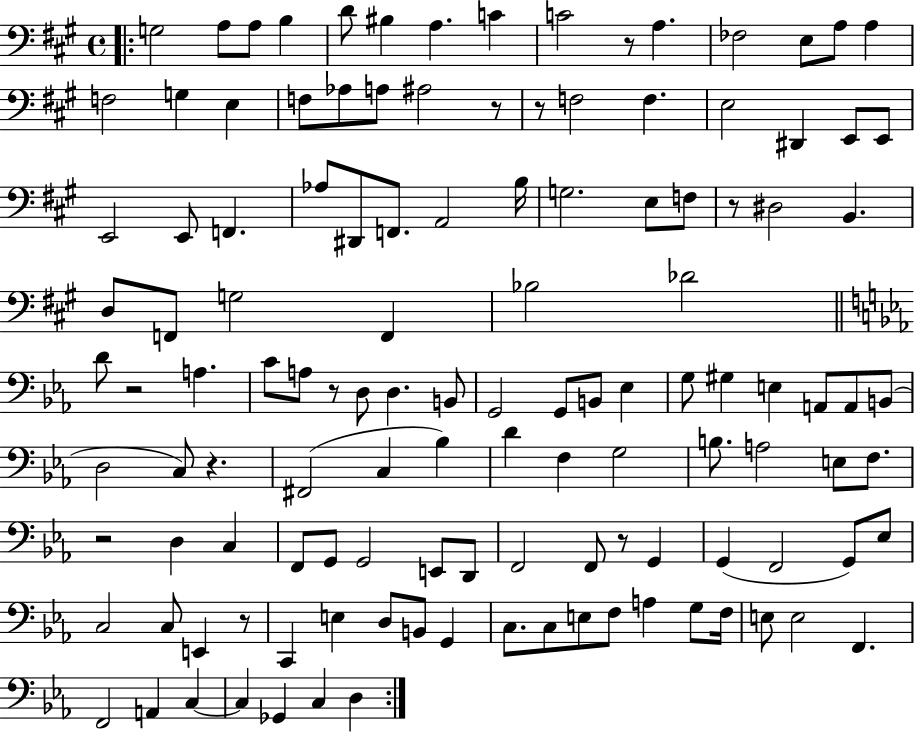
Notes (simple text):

G3/h A3/e A3/e B3/q D4/e B#3/q A3/q. C4/q C4/h R/e A3/q. Fb3/h E3/e A3/e A3/q F3/h G3/q E3/q F3/e Ab3/e A3/e A#3/h R/e R/e F3/h F3/q. E3/h D#2/q E2/e E2/e E2/h E2/e F2/q. Ab3/e D#2/e F2/e. A2/h B3/s G3/h. E3/e F3/e R/e D#3/h B2/q. D3/e F2/e G3/h F2/q Bb3/h Db4/h D4/e R/h A3/q. C4/e A3/e R/e D3/e D3/q. B2/e G2/h G2/e B2/e Eb3/q G3/e G#3/q E3/q A2/e A2/e B2/e D3/h C3/e R/q. F#2/h C3/q Bb3/q D4/q F3/q G3/h B3/e. A3/h E3/e F3/e. R/h D3/q C3/q F2/e G2/e G2/h E2/e D2/e F2/h F2/e R/e G2/q G2/q F2/h G2/e Eb3/e C3/h C3/e E2/q R/e C2/q E3/q D3/e B2/e G2/q C3/e. C3/e E3/e F3/e A3/q G3/e F3/s E3/e E3/h F2/q. F2/h A2/q C3/q C3/q Gb2/q C3/q D3/q